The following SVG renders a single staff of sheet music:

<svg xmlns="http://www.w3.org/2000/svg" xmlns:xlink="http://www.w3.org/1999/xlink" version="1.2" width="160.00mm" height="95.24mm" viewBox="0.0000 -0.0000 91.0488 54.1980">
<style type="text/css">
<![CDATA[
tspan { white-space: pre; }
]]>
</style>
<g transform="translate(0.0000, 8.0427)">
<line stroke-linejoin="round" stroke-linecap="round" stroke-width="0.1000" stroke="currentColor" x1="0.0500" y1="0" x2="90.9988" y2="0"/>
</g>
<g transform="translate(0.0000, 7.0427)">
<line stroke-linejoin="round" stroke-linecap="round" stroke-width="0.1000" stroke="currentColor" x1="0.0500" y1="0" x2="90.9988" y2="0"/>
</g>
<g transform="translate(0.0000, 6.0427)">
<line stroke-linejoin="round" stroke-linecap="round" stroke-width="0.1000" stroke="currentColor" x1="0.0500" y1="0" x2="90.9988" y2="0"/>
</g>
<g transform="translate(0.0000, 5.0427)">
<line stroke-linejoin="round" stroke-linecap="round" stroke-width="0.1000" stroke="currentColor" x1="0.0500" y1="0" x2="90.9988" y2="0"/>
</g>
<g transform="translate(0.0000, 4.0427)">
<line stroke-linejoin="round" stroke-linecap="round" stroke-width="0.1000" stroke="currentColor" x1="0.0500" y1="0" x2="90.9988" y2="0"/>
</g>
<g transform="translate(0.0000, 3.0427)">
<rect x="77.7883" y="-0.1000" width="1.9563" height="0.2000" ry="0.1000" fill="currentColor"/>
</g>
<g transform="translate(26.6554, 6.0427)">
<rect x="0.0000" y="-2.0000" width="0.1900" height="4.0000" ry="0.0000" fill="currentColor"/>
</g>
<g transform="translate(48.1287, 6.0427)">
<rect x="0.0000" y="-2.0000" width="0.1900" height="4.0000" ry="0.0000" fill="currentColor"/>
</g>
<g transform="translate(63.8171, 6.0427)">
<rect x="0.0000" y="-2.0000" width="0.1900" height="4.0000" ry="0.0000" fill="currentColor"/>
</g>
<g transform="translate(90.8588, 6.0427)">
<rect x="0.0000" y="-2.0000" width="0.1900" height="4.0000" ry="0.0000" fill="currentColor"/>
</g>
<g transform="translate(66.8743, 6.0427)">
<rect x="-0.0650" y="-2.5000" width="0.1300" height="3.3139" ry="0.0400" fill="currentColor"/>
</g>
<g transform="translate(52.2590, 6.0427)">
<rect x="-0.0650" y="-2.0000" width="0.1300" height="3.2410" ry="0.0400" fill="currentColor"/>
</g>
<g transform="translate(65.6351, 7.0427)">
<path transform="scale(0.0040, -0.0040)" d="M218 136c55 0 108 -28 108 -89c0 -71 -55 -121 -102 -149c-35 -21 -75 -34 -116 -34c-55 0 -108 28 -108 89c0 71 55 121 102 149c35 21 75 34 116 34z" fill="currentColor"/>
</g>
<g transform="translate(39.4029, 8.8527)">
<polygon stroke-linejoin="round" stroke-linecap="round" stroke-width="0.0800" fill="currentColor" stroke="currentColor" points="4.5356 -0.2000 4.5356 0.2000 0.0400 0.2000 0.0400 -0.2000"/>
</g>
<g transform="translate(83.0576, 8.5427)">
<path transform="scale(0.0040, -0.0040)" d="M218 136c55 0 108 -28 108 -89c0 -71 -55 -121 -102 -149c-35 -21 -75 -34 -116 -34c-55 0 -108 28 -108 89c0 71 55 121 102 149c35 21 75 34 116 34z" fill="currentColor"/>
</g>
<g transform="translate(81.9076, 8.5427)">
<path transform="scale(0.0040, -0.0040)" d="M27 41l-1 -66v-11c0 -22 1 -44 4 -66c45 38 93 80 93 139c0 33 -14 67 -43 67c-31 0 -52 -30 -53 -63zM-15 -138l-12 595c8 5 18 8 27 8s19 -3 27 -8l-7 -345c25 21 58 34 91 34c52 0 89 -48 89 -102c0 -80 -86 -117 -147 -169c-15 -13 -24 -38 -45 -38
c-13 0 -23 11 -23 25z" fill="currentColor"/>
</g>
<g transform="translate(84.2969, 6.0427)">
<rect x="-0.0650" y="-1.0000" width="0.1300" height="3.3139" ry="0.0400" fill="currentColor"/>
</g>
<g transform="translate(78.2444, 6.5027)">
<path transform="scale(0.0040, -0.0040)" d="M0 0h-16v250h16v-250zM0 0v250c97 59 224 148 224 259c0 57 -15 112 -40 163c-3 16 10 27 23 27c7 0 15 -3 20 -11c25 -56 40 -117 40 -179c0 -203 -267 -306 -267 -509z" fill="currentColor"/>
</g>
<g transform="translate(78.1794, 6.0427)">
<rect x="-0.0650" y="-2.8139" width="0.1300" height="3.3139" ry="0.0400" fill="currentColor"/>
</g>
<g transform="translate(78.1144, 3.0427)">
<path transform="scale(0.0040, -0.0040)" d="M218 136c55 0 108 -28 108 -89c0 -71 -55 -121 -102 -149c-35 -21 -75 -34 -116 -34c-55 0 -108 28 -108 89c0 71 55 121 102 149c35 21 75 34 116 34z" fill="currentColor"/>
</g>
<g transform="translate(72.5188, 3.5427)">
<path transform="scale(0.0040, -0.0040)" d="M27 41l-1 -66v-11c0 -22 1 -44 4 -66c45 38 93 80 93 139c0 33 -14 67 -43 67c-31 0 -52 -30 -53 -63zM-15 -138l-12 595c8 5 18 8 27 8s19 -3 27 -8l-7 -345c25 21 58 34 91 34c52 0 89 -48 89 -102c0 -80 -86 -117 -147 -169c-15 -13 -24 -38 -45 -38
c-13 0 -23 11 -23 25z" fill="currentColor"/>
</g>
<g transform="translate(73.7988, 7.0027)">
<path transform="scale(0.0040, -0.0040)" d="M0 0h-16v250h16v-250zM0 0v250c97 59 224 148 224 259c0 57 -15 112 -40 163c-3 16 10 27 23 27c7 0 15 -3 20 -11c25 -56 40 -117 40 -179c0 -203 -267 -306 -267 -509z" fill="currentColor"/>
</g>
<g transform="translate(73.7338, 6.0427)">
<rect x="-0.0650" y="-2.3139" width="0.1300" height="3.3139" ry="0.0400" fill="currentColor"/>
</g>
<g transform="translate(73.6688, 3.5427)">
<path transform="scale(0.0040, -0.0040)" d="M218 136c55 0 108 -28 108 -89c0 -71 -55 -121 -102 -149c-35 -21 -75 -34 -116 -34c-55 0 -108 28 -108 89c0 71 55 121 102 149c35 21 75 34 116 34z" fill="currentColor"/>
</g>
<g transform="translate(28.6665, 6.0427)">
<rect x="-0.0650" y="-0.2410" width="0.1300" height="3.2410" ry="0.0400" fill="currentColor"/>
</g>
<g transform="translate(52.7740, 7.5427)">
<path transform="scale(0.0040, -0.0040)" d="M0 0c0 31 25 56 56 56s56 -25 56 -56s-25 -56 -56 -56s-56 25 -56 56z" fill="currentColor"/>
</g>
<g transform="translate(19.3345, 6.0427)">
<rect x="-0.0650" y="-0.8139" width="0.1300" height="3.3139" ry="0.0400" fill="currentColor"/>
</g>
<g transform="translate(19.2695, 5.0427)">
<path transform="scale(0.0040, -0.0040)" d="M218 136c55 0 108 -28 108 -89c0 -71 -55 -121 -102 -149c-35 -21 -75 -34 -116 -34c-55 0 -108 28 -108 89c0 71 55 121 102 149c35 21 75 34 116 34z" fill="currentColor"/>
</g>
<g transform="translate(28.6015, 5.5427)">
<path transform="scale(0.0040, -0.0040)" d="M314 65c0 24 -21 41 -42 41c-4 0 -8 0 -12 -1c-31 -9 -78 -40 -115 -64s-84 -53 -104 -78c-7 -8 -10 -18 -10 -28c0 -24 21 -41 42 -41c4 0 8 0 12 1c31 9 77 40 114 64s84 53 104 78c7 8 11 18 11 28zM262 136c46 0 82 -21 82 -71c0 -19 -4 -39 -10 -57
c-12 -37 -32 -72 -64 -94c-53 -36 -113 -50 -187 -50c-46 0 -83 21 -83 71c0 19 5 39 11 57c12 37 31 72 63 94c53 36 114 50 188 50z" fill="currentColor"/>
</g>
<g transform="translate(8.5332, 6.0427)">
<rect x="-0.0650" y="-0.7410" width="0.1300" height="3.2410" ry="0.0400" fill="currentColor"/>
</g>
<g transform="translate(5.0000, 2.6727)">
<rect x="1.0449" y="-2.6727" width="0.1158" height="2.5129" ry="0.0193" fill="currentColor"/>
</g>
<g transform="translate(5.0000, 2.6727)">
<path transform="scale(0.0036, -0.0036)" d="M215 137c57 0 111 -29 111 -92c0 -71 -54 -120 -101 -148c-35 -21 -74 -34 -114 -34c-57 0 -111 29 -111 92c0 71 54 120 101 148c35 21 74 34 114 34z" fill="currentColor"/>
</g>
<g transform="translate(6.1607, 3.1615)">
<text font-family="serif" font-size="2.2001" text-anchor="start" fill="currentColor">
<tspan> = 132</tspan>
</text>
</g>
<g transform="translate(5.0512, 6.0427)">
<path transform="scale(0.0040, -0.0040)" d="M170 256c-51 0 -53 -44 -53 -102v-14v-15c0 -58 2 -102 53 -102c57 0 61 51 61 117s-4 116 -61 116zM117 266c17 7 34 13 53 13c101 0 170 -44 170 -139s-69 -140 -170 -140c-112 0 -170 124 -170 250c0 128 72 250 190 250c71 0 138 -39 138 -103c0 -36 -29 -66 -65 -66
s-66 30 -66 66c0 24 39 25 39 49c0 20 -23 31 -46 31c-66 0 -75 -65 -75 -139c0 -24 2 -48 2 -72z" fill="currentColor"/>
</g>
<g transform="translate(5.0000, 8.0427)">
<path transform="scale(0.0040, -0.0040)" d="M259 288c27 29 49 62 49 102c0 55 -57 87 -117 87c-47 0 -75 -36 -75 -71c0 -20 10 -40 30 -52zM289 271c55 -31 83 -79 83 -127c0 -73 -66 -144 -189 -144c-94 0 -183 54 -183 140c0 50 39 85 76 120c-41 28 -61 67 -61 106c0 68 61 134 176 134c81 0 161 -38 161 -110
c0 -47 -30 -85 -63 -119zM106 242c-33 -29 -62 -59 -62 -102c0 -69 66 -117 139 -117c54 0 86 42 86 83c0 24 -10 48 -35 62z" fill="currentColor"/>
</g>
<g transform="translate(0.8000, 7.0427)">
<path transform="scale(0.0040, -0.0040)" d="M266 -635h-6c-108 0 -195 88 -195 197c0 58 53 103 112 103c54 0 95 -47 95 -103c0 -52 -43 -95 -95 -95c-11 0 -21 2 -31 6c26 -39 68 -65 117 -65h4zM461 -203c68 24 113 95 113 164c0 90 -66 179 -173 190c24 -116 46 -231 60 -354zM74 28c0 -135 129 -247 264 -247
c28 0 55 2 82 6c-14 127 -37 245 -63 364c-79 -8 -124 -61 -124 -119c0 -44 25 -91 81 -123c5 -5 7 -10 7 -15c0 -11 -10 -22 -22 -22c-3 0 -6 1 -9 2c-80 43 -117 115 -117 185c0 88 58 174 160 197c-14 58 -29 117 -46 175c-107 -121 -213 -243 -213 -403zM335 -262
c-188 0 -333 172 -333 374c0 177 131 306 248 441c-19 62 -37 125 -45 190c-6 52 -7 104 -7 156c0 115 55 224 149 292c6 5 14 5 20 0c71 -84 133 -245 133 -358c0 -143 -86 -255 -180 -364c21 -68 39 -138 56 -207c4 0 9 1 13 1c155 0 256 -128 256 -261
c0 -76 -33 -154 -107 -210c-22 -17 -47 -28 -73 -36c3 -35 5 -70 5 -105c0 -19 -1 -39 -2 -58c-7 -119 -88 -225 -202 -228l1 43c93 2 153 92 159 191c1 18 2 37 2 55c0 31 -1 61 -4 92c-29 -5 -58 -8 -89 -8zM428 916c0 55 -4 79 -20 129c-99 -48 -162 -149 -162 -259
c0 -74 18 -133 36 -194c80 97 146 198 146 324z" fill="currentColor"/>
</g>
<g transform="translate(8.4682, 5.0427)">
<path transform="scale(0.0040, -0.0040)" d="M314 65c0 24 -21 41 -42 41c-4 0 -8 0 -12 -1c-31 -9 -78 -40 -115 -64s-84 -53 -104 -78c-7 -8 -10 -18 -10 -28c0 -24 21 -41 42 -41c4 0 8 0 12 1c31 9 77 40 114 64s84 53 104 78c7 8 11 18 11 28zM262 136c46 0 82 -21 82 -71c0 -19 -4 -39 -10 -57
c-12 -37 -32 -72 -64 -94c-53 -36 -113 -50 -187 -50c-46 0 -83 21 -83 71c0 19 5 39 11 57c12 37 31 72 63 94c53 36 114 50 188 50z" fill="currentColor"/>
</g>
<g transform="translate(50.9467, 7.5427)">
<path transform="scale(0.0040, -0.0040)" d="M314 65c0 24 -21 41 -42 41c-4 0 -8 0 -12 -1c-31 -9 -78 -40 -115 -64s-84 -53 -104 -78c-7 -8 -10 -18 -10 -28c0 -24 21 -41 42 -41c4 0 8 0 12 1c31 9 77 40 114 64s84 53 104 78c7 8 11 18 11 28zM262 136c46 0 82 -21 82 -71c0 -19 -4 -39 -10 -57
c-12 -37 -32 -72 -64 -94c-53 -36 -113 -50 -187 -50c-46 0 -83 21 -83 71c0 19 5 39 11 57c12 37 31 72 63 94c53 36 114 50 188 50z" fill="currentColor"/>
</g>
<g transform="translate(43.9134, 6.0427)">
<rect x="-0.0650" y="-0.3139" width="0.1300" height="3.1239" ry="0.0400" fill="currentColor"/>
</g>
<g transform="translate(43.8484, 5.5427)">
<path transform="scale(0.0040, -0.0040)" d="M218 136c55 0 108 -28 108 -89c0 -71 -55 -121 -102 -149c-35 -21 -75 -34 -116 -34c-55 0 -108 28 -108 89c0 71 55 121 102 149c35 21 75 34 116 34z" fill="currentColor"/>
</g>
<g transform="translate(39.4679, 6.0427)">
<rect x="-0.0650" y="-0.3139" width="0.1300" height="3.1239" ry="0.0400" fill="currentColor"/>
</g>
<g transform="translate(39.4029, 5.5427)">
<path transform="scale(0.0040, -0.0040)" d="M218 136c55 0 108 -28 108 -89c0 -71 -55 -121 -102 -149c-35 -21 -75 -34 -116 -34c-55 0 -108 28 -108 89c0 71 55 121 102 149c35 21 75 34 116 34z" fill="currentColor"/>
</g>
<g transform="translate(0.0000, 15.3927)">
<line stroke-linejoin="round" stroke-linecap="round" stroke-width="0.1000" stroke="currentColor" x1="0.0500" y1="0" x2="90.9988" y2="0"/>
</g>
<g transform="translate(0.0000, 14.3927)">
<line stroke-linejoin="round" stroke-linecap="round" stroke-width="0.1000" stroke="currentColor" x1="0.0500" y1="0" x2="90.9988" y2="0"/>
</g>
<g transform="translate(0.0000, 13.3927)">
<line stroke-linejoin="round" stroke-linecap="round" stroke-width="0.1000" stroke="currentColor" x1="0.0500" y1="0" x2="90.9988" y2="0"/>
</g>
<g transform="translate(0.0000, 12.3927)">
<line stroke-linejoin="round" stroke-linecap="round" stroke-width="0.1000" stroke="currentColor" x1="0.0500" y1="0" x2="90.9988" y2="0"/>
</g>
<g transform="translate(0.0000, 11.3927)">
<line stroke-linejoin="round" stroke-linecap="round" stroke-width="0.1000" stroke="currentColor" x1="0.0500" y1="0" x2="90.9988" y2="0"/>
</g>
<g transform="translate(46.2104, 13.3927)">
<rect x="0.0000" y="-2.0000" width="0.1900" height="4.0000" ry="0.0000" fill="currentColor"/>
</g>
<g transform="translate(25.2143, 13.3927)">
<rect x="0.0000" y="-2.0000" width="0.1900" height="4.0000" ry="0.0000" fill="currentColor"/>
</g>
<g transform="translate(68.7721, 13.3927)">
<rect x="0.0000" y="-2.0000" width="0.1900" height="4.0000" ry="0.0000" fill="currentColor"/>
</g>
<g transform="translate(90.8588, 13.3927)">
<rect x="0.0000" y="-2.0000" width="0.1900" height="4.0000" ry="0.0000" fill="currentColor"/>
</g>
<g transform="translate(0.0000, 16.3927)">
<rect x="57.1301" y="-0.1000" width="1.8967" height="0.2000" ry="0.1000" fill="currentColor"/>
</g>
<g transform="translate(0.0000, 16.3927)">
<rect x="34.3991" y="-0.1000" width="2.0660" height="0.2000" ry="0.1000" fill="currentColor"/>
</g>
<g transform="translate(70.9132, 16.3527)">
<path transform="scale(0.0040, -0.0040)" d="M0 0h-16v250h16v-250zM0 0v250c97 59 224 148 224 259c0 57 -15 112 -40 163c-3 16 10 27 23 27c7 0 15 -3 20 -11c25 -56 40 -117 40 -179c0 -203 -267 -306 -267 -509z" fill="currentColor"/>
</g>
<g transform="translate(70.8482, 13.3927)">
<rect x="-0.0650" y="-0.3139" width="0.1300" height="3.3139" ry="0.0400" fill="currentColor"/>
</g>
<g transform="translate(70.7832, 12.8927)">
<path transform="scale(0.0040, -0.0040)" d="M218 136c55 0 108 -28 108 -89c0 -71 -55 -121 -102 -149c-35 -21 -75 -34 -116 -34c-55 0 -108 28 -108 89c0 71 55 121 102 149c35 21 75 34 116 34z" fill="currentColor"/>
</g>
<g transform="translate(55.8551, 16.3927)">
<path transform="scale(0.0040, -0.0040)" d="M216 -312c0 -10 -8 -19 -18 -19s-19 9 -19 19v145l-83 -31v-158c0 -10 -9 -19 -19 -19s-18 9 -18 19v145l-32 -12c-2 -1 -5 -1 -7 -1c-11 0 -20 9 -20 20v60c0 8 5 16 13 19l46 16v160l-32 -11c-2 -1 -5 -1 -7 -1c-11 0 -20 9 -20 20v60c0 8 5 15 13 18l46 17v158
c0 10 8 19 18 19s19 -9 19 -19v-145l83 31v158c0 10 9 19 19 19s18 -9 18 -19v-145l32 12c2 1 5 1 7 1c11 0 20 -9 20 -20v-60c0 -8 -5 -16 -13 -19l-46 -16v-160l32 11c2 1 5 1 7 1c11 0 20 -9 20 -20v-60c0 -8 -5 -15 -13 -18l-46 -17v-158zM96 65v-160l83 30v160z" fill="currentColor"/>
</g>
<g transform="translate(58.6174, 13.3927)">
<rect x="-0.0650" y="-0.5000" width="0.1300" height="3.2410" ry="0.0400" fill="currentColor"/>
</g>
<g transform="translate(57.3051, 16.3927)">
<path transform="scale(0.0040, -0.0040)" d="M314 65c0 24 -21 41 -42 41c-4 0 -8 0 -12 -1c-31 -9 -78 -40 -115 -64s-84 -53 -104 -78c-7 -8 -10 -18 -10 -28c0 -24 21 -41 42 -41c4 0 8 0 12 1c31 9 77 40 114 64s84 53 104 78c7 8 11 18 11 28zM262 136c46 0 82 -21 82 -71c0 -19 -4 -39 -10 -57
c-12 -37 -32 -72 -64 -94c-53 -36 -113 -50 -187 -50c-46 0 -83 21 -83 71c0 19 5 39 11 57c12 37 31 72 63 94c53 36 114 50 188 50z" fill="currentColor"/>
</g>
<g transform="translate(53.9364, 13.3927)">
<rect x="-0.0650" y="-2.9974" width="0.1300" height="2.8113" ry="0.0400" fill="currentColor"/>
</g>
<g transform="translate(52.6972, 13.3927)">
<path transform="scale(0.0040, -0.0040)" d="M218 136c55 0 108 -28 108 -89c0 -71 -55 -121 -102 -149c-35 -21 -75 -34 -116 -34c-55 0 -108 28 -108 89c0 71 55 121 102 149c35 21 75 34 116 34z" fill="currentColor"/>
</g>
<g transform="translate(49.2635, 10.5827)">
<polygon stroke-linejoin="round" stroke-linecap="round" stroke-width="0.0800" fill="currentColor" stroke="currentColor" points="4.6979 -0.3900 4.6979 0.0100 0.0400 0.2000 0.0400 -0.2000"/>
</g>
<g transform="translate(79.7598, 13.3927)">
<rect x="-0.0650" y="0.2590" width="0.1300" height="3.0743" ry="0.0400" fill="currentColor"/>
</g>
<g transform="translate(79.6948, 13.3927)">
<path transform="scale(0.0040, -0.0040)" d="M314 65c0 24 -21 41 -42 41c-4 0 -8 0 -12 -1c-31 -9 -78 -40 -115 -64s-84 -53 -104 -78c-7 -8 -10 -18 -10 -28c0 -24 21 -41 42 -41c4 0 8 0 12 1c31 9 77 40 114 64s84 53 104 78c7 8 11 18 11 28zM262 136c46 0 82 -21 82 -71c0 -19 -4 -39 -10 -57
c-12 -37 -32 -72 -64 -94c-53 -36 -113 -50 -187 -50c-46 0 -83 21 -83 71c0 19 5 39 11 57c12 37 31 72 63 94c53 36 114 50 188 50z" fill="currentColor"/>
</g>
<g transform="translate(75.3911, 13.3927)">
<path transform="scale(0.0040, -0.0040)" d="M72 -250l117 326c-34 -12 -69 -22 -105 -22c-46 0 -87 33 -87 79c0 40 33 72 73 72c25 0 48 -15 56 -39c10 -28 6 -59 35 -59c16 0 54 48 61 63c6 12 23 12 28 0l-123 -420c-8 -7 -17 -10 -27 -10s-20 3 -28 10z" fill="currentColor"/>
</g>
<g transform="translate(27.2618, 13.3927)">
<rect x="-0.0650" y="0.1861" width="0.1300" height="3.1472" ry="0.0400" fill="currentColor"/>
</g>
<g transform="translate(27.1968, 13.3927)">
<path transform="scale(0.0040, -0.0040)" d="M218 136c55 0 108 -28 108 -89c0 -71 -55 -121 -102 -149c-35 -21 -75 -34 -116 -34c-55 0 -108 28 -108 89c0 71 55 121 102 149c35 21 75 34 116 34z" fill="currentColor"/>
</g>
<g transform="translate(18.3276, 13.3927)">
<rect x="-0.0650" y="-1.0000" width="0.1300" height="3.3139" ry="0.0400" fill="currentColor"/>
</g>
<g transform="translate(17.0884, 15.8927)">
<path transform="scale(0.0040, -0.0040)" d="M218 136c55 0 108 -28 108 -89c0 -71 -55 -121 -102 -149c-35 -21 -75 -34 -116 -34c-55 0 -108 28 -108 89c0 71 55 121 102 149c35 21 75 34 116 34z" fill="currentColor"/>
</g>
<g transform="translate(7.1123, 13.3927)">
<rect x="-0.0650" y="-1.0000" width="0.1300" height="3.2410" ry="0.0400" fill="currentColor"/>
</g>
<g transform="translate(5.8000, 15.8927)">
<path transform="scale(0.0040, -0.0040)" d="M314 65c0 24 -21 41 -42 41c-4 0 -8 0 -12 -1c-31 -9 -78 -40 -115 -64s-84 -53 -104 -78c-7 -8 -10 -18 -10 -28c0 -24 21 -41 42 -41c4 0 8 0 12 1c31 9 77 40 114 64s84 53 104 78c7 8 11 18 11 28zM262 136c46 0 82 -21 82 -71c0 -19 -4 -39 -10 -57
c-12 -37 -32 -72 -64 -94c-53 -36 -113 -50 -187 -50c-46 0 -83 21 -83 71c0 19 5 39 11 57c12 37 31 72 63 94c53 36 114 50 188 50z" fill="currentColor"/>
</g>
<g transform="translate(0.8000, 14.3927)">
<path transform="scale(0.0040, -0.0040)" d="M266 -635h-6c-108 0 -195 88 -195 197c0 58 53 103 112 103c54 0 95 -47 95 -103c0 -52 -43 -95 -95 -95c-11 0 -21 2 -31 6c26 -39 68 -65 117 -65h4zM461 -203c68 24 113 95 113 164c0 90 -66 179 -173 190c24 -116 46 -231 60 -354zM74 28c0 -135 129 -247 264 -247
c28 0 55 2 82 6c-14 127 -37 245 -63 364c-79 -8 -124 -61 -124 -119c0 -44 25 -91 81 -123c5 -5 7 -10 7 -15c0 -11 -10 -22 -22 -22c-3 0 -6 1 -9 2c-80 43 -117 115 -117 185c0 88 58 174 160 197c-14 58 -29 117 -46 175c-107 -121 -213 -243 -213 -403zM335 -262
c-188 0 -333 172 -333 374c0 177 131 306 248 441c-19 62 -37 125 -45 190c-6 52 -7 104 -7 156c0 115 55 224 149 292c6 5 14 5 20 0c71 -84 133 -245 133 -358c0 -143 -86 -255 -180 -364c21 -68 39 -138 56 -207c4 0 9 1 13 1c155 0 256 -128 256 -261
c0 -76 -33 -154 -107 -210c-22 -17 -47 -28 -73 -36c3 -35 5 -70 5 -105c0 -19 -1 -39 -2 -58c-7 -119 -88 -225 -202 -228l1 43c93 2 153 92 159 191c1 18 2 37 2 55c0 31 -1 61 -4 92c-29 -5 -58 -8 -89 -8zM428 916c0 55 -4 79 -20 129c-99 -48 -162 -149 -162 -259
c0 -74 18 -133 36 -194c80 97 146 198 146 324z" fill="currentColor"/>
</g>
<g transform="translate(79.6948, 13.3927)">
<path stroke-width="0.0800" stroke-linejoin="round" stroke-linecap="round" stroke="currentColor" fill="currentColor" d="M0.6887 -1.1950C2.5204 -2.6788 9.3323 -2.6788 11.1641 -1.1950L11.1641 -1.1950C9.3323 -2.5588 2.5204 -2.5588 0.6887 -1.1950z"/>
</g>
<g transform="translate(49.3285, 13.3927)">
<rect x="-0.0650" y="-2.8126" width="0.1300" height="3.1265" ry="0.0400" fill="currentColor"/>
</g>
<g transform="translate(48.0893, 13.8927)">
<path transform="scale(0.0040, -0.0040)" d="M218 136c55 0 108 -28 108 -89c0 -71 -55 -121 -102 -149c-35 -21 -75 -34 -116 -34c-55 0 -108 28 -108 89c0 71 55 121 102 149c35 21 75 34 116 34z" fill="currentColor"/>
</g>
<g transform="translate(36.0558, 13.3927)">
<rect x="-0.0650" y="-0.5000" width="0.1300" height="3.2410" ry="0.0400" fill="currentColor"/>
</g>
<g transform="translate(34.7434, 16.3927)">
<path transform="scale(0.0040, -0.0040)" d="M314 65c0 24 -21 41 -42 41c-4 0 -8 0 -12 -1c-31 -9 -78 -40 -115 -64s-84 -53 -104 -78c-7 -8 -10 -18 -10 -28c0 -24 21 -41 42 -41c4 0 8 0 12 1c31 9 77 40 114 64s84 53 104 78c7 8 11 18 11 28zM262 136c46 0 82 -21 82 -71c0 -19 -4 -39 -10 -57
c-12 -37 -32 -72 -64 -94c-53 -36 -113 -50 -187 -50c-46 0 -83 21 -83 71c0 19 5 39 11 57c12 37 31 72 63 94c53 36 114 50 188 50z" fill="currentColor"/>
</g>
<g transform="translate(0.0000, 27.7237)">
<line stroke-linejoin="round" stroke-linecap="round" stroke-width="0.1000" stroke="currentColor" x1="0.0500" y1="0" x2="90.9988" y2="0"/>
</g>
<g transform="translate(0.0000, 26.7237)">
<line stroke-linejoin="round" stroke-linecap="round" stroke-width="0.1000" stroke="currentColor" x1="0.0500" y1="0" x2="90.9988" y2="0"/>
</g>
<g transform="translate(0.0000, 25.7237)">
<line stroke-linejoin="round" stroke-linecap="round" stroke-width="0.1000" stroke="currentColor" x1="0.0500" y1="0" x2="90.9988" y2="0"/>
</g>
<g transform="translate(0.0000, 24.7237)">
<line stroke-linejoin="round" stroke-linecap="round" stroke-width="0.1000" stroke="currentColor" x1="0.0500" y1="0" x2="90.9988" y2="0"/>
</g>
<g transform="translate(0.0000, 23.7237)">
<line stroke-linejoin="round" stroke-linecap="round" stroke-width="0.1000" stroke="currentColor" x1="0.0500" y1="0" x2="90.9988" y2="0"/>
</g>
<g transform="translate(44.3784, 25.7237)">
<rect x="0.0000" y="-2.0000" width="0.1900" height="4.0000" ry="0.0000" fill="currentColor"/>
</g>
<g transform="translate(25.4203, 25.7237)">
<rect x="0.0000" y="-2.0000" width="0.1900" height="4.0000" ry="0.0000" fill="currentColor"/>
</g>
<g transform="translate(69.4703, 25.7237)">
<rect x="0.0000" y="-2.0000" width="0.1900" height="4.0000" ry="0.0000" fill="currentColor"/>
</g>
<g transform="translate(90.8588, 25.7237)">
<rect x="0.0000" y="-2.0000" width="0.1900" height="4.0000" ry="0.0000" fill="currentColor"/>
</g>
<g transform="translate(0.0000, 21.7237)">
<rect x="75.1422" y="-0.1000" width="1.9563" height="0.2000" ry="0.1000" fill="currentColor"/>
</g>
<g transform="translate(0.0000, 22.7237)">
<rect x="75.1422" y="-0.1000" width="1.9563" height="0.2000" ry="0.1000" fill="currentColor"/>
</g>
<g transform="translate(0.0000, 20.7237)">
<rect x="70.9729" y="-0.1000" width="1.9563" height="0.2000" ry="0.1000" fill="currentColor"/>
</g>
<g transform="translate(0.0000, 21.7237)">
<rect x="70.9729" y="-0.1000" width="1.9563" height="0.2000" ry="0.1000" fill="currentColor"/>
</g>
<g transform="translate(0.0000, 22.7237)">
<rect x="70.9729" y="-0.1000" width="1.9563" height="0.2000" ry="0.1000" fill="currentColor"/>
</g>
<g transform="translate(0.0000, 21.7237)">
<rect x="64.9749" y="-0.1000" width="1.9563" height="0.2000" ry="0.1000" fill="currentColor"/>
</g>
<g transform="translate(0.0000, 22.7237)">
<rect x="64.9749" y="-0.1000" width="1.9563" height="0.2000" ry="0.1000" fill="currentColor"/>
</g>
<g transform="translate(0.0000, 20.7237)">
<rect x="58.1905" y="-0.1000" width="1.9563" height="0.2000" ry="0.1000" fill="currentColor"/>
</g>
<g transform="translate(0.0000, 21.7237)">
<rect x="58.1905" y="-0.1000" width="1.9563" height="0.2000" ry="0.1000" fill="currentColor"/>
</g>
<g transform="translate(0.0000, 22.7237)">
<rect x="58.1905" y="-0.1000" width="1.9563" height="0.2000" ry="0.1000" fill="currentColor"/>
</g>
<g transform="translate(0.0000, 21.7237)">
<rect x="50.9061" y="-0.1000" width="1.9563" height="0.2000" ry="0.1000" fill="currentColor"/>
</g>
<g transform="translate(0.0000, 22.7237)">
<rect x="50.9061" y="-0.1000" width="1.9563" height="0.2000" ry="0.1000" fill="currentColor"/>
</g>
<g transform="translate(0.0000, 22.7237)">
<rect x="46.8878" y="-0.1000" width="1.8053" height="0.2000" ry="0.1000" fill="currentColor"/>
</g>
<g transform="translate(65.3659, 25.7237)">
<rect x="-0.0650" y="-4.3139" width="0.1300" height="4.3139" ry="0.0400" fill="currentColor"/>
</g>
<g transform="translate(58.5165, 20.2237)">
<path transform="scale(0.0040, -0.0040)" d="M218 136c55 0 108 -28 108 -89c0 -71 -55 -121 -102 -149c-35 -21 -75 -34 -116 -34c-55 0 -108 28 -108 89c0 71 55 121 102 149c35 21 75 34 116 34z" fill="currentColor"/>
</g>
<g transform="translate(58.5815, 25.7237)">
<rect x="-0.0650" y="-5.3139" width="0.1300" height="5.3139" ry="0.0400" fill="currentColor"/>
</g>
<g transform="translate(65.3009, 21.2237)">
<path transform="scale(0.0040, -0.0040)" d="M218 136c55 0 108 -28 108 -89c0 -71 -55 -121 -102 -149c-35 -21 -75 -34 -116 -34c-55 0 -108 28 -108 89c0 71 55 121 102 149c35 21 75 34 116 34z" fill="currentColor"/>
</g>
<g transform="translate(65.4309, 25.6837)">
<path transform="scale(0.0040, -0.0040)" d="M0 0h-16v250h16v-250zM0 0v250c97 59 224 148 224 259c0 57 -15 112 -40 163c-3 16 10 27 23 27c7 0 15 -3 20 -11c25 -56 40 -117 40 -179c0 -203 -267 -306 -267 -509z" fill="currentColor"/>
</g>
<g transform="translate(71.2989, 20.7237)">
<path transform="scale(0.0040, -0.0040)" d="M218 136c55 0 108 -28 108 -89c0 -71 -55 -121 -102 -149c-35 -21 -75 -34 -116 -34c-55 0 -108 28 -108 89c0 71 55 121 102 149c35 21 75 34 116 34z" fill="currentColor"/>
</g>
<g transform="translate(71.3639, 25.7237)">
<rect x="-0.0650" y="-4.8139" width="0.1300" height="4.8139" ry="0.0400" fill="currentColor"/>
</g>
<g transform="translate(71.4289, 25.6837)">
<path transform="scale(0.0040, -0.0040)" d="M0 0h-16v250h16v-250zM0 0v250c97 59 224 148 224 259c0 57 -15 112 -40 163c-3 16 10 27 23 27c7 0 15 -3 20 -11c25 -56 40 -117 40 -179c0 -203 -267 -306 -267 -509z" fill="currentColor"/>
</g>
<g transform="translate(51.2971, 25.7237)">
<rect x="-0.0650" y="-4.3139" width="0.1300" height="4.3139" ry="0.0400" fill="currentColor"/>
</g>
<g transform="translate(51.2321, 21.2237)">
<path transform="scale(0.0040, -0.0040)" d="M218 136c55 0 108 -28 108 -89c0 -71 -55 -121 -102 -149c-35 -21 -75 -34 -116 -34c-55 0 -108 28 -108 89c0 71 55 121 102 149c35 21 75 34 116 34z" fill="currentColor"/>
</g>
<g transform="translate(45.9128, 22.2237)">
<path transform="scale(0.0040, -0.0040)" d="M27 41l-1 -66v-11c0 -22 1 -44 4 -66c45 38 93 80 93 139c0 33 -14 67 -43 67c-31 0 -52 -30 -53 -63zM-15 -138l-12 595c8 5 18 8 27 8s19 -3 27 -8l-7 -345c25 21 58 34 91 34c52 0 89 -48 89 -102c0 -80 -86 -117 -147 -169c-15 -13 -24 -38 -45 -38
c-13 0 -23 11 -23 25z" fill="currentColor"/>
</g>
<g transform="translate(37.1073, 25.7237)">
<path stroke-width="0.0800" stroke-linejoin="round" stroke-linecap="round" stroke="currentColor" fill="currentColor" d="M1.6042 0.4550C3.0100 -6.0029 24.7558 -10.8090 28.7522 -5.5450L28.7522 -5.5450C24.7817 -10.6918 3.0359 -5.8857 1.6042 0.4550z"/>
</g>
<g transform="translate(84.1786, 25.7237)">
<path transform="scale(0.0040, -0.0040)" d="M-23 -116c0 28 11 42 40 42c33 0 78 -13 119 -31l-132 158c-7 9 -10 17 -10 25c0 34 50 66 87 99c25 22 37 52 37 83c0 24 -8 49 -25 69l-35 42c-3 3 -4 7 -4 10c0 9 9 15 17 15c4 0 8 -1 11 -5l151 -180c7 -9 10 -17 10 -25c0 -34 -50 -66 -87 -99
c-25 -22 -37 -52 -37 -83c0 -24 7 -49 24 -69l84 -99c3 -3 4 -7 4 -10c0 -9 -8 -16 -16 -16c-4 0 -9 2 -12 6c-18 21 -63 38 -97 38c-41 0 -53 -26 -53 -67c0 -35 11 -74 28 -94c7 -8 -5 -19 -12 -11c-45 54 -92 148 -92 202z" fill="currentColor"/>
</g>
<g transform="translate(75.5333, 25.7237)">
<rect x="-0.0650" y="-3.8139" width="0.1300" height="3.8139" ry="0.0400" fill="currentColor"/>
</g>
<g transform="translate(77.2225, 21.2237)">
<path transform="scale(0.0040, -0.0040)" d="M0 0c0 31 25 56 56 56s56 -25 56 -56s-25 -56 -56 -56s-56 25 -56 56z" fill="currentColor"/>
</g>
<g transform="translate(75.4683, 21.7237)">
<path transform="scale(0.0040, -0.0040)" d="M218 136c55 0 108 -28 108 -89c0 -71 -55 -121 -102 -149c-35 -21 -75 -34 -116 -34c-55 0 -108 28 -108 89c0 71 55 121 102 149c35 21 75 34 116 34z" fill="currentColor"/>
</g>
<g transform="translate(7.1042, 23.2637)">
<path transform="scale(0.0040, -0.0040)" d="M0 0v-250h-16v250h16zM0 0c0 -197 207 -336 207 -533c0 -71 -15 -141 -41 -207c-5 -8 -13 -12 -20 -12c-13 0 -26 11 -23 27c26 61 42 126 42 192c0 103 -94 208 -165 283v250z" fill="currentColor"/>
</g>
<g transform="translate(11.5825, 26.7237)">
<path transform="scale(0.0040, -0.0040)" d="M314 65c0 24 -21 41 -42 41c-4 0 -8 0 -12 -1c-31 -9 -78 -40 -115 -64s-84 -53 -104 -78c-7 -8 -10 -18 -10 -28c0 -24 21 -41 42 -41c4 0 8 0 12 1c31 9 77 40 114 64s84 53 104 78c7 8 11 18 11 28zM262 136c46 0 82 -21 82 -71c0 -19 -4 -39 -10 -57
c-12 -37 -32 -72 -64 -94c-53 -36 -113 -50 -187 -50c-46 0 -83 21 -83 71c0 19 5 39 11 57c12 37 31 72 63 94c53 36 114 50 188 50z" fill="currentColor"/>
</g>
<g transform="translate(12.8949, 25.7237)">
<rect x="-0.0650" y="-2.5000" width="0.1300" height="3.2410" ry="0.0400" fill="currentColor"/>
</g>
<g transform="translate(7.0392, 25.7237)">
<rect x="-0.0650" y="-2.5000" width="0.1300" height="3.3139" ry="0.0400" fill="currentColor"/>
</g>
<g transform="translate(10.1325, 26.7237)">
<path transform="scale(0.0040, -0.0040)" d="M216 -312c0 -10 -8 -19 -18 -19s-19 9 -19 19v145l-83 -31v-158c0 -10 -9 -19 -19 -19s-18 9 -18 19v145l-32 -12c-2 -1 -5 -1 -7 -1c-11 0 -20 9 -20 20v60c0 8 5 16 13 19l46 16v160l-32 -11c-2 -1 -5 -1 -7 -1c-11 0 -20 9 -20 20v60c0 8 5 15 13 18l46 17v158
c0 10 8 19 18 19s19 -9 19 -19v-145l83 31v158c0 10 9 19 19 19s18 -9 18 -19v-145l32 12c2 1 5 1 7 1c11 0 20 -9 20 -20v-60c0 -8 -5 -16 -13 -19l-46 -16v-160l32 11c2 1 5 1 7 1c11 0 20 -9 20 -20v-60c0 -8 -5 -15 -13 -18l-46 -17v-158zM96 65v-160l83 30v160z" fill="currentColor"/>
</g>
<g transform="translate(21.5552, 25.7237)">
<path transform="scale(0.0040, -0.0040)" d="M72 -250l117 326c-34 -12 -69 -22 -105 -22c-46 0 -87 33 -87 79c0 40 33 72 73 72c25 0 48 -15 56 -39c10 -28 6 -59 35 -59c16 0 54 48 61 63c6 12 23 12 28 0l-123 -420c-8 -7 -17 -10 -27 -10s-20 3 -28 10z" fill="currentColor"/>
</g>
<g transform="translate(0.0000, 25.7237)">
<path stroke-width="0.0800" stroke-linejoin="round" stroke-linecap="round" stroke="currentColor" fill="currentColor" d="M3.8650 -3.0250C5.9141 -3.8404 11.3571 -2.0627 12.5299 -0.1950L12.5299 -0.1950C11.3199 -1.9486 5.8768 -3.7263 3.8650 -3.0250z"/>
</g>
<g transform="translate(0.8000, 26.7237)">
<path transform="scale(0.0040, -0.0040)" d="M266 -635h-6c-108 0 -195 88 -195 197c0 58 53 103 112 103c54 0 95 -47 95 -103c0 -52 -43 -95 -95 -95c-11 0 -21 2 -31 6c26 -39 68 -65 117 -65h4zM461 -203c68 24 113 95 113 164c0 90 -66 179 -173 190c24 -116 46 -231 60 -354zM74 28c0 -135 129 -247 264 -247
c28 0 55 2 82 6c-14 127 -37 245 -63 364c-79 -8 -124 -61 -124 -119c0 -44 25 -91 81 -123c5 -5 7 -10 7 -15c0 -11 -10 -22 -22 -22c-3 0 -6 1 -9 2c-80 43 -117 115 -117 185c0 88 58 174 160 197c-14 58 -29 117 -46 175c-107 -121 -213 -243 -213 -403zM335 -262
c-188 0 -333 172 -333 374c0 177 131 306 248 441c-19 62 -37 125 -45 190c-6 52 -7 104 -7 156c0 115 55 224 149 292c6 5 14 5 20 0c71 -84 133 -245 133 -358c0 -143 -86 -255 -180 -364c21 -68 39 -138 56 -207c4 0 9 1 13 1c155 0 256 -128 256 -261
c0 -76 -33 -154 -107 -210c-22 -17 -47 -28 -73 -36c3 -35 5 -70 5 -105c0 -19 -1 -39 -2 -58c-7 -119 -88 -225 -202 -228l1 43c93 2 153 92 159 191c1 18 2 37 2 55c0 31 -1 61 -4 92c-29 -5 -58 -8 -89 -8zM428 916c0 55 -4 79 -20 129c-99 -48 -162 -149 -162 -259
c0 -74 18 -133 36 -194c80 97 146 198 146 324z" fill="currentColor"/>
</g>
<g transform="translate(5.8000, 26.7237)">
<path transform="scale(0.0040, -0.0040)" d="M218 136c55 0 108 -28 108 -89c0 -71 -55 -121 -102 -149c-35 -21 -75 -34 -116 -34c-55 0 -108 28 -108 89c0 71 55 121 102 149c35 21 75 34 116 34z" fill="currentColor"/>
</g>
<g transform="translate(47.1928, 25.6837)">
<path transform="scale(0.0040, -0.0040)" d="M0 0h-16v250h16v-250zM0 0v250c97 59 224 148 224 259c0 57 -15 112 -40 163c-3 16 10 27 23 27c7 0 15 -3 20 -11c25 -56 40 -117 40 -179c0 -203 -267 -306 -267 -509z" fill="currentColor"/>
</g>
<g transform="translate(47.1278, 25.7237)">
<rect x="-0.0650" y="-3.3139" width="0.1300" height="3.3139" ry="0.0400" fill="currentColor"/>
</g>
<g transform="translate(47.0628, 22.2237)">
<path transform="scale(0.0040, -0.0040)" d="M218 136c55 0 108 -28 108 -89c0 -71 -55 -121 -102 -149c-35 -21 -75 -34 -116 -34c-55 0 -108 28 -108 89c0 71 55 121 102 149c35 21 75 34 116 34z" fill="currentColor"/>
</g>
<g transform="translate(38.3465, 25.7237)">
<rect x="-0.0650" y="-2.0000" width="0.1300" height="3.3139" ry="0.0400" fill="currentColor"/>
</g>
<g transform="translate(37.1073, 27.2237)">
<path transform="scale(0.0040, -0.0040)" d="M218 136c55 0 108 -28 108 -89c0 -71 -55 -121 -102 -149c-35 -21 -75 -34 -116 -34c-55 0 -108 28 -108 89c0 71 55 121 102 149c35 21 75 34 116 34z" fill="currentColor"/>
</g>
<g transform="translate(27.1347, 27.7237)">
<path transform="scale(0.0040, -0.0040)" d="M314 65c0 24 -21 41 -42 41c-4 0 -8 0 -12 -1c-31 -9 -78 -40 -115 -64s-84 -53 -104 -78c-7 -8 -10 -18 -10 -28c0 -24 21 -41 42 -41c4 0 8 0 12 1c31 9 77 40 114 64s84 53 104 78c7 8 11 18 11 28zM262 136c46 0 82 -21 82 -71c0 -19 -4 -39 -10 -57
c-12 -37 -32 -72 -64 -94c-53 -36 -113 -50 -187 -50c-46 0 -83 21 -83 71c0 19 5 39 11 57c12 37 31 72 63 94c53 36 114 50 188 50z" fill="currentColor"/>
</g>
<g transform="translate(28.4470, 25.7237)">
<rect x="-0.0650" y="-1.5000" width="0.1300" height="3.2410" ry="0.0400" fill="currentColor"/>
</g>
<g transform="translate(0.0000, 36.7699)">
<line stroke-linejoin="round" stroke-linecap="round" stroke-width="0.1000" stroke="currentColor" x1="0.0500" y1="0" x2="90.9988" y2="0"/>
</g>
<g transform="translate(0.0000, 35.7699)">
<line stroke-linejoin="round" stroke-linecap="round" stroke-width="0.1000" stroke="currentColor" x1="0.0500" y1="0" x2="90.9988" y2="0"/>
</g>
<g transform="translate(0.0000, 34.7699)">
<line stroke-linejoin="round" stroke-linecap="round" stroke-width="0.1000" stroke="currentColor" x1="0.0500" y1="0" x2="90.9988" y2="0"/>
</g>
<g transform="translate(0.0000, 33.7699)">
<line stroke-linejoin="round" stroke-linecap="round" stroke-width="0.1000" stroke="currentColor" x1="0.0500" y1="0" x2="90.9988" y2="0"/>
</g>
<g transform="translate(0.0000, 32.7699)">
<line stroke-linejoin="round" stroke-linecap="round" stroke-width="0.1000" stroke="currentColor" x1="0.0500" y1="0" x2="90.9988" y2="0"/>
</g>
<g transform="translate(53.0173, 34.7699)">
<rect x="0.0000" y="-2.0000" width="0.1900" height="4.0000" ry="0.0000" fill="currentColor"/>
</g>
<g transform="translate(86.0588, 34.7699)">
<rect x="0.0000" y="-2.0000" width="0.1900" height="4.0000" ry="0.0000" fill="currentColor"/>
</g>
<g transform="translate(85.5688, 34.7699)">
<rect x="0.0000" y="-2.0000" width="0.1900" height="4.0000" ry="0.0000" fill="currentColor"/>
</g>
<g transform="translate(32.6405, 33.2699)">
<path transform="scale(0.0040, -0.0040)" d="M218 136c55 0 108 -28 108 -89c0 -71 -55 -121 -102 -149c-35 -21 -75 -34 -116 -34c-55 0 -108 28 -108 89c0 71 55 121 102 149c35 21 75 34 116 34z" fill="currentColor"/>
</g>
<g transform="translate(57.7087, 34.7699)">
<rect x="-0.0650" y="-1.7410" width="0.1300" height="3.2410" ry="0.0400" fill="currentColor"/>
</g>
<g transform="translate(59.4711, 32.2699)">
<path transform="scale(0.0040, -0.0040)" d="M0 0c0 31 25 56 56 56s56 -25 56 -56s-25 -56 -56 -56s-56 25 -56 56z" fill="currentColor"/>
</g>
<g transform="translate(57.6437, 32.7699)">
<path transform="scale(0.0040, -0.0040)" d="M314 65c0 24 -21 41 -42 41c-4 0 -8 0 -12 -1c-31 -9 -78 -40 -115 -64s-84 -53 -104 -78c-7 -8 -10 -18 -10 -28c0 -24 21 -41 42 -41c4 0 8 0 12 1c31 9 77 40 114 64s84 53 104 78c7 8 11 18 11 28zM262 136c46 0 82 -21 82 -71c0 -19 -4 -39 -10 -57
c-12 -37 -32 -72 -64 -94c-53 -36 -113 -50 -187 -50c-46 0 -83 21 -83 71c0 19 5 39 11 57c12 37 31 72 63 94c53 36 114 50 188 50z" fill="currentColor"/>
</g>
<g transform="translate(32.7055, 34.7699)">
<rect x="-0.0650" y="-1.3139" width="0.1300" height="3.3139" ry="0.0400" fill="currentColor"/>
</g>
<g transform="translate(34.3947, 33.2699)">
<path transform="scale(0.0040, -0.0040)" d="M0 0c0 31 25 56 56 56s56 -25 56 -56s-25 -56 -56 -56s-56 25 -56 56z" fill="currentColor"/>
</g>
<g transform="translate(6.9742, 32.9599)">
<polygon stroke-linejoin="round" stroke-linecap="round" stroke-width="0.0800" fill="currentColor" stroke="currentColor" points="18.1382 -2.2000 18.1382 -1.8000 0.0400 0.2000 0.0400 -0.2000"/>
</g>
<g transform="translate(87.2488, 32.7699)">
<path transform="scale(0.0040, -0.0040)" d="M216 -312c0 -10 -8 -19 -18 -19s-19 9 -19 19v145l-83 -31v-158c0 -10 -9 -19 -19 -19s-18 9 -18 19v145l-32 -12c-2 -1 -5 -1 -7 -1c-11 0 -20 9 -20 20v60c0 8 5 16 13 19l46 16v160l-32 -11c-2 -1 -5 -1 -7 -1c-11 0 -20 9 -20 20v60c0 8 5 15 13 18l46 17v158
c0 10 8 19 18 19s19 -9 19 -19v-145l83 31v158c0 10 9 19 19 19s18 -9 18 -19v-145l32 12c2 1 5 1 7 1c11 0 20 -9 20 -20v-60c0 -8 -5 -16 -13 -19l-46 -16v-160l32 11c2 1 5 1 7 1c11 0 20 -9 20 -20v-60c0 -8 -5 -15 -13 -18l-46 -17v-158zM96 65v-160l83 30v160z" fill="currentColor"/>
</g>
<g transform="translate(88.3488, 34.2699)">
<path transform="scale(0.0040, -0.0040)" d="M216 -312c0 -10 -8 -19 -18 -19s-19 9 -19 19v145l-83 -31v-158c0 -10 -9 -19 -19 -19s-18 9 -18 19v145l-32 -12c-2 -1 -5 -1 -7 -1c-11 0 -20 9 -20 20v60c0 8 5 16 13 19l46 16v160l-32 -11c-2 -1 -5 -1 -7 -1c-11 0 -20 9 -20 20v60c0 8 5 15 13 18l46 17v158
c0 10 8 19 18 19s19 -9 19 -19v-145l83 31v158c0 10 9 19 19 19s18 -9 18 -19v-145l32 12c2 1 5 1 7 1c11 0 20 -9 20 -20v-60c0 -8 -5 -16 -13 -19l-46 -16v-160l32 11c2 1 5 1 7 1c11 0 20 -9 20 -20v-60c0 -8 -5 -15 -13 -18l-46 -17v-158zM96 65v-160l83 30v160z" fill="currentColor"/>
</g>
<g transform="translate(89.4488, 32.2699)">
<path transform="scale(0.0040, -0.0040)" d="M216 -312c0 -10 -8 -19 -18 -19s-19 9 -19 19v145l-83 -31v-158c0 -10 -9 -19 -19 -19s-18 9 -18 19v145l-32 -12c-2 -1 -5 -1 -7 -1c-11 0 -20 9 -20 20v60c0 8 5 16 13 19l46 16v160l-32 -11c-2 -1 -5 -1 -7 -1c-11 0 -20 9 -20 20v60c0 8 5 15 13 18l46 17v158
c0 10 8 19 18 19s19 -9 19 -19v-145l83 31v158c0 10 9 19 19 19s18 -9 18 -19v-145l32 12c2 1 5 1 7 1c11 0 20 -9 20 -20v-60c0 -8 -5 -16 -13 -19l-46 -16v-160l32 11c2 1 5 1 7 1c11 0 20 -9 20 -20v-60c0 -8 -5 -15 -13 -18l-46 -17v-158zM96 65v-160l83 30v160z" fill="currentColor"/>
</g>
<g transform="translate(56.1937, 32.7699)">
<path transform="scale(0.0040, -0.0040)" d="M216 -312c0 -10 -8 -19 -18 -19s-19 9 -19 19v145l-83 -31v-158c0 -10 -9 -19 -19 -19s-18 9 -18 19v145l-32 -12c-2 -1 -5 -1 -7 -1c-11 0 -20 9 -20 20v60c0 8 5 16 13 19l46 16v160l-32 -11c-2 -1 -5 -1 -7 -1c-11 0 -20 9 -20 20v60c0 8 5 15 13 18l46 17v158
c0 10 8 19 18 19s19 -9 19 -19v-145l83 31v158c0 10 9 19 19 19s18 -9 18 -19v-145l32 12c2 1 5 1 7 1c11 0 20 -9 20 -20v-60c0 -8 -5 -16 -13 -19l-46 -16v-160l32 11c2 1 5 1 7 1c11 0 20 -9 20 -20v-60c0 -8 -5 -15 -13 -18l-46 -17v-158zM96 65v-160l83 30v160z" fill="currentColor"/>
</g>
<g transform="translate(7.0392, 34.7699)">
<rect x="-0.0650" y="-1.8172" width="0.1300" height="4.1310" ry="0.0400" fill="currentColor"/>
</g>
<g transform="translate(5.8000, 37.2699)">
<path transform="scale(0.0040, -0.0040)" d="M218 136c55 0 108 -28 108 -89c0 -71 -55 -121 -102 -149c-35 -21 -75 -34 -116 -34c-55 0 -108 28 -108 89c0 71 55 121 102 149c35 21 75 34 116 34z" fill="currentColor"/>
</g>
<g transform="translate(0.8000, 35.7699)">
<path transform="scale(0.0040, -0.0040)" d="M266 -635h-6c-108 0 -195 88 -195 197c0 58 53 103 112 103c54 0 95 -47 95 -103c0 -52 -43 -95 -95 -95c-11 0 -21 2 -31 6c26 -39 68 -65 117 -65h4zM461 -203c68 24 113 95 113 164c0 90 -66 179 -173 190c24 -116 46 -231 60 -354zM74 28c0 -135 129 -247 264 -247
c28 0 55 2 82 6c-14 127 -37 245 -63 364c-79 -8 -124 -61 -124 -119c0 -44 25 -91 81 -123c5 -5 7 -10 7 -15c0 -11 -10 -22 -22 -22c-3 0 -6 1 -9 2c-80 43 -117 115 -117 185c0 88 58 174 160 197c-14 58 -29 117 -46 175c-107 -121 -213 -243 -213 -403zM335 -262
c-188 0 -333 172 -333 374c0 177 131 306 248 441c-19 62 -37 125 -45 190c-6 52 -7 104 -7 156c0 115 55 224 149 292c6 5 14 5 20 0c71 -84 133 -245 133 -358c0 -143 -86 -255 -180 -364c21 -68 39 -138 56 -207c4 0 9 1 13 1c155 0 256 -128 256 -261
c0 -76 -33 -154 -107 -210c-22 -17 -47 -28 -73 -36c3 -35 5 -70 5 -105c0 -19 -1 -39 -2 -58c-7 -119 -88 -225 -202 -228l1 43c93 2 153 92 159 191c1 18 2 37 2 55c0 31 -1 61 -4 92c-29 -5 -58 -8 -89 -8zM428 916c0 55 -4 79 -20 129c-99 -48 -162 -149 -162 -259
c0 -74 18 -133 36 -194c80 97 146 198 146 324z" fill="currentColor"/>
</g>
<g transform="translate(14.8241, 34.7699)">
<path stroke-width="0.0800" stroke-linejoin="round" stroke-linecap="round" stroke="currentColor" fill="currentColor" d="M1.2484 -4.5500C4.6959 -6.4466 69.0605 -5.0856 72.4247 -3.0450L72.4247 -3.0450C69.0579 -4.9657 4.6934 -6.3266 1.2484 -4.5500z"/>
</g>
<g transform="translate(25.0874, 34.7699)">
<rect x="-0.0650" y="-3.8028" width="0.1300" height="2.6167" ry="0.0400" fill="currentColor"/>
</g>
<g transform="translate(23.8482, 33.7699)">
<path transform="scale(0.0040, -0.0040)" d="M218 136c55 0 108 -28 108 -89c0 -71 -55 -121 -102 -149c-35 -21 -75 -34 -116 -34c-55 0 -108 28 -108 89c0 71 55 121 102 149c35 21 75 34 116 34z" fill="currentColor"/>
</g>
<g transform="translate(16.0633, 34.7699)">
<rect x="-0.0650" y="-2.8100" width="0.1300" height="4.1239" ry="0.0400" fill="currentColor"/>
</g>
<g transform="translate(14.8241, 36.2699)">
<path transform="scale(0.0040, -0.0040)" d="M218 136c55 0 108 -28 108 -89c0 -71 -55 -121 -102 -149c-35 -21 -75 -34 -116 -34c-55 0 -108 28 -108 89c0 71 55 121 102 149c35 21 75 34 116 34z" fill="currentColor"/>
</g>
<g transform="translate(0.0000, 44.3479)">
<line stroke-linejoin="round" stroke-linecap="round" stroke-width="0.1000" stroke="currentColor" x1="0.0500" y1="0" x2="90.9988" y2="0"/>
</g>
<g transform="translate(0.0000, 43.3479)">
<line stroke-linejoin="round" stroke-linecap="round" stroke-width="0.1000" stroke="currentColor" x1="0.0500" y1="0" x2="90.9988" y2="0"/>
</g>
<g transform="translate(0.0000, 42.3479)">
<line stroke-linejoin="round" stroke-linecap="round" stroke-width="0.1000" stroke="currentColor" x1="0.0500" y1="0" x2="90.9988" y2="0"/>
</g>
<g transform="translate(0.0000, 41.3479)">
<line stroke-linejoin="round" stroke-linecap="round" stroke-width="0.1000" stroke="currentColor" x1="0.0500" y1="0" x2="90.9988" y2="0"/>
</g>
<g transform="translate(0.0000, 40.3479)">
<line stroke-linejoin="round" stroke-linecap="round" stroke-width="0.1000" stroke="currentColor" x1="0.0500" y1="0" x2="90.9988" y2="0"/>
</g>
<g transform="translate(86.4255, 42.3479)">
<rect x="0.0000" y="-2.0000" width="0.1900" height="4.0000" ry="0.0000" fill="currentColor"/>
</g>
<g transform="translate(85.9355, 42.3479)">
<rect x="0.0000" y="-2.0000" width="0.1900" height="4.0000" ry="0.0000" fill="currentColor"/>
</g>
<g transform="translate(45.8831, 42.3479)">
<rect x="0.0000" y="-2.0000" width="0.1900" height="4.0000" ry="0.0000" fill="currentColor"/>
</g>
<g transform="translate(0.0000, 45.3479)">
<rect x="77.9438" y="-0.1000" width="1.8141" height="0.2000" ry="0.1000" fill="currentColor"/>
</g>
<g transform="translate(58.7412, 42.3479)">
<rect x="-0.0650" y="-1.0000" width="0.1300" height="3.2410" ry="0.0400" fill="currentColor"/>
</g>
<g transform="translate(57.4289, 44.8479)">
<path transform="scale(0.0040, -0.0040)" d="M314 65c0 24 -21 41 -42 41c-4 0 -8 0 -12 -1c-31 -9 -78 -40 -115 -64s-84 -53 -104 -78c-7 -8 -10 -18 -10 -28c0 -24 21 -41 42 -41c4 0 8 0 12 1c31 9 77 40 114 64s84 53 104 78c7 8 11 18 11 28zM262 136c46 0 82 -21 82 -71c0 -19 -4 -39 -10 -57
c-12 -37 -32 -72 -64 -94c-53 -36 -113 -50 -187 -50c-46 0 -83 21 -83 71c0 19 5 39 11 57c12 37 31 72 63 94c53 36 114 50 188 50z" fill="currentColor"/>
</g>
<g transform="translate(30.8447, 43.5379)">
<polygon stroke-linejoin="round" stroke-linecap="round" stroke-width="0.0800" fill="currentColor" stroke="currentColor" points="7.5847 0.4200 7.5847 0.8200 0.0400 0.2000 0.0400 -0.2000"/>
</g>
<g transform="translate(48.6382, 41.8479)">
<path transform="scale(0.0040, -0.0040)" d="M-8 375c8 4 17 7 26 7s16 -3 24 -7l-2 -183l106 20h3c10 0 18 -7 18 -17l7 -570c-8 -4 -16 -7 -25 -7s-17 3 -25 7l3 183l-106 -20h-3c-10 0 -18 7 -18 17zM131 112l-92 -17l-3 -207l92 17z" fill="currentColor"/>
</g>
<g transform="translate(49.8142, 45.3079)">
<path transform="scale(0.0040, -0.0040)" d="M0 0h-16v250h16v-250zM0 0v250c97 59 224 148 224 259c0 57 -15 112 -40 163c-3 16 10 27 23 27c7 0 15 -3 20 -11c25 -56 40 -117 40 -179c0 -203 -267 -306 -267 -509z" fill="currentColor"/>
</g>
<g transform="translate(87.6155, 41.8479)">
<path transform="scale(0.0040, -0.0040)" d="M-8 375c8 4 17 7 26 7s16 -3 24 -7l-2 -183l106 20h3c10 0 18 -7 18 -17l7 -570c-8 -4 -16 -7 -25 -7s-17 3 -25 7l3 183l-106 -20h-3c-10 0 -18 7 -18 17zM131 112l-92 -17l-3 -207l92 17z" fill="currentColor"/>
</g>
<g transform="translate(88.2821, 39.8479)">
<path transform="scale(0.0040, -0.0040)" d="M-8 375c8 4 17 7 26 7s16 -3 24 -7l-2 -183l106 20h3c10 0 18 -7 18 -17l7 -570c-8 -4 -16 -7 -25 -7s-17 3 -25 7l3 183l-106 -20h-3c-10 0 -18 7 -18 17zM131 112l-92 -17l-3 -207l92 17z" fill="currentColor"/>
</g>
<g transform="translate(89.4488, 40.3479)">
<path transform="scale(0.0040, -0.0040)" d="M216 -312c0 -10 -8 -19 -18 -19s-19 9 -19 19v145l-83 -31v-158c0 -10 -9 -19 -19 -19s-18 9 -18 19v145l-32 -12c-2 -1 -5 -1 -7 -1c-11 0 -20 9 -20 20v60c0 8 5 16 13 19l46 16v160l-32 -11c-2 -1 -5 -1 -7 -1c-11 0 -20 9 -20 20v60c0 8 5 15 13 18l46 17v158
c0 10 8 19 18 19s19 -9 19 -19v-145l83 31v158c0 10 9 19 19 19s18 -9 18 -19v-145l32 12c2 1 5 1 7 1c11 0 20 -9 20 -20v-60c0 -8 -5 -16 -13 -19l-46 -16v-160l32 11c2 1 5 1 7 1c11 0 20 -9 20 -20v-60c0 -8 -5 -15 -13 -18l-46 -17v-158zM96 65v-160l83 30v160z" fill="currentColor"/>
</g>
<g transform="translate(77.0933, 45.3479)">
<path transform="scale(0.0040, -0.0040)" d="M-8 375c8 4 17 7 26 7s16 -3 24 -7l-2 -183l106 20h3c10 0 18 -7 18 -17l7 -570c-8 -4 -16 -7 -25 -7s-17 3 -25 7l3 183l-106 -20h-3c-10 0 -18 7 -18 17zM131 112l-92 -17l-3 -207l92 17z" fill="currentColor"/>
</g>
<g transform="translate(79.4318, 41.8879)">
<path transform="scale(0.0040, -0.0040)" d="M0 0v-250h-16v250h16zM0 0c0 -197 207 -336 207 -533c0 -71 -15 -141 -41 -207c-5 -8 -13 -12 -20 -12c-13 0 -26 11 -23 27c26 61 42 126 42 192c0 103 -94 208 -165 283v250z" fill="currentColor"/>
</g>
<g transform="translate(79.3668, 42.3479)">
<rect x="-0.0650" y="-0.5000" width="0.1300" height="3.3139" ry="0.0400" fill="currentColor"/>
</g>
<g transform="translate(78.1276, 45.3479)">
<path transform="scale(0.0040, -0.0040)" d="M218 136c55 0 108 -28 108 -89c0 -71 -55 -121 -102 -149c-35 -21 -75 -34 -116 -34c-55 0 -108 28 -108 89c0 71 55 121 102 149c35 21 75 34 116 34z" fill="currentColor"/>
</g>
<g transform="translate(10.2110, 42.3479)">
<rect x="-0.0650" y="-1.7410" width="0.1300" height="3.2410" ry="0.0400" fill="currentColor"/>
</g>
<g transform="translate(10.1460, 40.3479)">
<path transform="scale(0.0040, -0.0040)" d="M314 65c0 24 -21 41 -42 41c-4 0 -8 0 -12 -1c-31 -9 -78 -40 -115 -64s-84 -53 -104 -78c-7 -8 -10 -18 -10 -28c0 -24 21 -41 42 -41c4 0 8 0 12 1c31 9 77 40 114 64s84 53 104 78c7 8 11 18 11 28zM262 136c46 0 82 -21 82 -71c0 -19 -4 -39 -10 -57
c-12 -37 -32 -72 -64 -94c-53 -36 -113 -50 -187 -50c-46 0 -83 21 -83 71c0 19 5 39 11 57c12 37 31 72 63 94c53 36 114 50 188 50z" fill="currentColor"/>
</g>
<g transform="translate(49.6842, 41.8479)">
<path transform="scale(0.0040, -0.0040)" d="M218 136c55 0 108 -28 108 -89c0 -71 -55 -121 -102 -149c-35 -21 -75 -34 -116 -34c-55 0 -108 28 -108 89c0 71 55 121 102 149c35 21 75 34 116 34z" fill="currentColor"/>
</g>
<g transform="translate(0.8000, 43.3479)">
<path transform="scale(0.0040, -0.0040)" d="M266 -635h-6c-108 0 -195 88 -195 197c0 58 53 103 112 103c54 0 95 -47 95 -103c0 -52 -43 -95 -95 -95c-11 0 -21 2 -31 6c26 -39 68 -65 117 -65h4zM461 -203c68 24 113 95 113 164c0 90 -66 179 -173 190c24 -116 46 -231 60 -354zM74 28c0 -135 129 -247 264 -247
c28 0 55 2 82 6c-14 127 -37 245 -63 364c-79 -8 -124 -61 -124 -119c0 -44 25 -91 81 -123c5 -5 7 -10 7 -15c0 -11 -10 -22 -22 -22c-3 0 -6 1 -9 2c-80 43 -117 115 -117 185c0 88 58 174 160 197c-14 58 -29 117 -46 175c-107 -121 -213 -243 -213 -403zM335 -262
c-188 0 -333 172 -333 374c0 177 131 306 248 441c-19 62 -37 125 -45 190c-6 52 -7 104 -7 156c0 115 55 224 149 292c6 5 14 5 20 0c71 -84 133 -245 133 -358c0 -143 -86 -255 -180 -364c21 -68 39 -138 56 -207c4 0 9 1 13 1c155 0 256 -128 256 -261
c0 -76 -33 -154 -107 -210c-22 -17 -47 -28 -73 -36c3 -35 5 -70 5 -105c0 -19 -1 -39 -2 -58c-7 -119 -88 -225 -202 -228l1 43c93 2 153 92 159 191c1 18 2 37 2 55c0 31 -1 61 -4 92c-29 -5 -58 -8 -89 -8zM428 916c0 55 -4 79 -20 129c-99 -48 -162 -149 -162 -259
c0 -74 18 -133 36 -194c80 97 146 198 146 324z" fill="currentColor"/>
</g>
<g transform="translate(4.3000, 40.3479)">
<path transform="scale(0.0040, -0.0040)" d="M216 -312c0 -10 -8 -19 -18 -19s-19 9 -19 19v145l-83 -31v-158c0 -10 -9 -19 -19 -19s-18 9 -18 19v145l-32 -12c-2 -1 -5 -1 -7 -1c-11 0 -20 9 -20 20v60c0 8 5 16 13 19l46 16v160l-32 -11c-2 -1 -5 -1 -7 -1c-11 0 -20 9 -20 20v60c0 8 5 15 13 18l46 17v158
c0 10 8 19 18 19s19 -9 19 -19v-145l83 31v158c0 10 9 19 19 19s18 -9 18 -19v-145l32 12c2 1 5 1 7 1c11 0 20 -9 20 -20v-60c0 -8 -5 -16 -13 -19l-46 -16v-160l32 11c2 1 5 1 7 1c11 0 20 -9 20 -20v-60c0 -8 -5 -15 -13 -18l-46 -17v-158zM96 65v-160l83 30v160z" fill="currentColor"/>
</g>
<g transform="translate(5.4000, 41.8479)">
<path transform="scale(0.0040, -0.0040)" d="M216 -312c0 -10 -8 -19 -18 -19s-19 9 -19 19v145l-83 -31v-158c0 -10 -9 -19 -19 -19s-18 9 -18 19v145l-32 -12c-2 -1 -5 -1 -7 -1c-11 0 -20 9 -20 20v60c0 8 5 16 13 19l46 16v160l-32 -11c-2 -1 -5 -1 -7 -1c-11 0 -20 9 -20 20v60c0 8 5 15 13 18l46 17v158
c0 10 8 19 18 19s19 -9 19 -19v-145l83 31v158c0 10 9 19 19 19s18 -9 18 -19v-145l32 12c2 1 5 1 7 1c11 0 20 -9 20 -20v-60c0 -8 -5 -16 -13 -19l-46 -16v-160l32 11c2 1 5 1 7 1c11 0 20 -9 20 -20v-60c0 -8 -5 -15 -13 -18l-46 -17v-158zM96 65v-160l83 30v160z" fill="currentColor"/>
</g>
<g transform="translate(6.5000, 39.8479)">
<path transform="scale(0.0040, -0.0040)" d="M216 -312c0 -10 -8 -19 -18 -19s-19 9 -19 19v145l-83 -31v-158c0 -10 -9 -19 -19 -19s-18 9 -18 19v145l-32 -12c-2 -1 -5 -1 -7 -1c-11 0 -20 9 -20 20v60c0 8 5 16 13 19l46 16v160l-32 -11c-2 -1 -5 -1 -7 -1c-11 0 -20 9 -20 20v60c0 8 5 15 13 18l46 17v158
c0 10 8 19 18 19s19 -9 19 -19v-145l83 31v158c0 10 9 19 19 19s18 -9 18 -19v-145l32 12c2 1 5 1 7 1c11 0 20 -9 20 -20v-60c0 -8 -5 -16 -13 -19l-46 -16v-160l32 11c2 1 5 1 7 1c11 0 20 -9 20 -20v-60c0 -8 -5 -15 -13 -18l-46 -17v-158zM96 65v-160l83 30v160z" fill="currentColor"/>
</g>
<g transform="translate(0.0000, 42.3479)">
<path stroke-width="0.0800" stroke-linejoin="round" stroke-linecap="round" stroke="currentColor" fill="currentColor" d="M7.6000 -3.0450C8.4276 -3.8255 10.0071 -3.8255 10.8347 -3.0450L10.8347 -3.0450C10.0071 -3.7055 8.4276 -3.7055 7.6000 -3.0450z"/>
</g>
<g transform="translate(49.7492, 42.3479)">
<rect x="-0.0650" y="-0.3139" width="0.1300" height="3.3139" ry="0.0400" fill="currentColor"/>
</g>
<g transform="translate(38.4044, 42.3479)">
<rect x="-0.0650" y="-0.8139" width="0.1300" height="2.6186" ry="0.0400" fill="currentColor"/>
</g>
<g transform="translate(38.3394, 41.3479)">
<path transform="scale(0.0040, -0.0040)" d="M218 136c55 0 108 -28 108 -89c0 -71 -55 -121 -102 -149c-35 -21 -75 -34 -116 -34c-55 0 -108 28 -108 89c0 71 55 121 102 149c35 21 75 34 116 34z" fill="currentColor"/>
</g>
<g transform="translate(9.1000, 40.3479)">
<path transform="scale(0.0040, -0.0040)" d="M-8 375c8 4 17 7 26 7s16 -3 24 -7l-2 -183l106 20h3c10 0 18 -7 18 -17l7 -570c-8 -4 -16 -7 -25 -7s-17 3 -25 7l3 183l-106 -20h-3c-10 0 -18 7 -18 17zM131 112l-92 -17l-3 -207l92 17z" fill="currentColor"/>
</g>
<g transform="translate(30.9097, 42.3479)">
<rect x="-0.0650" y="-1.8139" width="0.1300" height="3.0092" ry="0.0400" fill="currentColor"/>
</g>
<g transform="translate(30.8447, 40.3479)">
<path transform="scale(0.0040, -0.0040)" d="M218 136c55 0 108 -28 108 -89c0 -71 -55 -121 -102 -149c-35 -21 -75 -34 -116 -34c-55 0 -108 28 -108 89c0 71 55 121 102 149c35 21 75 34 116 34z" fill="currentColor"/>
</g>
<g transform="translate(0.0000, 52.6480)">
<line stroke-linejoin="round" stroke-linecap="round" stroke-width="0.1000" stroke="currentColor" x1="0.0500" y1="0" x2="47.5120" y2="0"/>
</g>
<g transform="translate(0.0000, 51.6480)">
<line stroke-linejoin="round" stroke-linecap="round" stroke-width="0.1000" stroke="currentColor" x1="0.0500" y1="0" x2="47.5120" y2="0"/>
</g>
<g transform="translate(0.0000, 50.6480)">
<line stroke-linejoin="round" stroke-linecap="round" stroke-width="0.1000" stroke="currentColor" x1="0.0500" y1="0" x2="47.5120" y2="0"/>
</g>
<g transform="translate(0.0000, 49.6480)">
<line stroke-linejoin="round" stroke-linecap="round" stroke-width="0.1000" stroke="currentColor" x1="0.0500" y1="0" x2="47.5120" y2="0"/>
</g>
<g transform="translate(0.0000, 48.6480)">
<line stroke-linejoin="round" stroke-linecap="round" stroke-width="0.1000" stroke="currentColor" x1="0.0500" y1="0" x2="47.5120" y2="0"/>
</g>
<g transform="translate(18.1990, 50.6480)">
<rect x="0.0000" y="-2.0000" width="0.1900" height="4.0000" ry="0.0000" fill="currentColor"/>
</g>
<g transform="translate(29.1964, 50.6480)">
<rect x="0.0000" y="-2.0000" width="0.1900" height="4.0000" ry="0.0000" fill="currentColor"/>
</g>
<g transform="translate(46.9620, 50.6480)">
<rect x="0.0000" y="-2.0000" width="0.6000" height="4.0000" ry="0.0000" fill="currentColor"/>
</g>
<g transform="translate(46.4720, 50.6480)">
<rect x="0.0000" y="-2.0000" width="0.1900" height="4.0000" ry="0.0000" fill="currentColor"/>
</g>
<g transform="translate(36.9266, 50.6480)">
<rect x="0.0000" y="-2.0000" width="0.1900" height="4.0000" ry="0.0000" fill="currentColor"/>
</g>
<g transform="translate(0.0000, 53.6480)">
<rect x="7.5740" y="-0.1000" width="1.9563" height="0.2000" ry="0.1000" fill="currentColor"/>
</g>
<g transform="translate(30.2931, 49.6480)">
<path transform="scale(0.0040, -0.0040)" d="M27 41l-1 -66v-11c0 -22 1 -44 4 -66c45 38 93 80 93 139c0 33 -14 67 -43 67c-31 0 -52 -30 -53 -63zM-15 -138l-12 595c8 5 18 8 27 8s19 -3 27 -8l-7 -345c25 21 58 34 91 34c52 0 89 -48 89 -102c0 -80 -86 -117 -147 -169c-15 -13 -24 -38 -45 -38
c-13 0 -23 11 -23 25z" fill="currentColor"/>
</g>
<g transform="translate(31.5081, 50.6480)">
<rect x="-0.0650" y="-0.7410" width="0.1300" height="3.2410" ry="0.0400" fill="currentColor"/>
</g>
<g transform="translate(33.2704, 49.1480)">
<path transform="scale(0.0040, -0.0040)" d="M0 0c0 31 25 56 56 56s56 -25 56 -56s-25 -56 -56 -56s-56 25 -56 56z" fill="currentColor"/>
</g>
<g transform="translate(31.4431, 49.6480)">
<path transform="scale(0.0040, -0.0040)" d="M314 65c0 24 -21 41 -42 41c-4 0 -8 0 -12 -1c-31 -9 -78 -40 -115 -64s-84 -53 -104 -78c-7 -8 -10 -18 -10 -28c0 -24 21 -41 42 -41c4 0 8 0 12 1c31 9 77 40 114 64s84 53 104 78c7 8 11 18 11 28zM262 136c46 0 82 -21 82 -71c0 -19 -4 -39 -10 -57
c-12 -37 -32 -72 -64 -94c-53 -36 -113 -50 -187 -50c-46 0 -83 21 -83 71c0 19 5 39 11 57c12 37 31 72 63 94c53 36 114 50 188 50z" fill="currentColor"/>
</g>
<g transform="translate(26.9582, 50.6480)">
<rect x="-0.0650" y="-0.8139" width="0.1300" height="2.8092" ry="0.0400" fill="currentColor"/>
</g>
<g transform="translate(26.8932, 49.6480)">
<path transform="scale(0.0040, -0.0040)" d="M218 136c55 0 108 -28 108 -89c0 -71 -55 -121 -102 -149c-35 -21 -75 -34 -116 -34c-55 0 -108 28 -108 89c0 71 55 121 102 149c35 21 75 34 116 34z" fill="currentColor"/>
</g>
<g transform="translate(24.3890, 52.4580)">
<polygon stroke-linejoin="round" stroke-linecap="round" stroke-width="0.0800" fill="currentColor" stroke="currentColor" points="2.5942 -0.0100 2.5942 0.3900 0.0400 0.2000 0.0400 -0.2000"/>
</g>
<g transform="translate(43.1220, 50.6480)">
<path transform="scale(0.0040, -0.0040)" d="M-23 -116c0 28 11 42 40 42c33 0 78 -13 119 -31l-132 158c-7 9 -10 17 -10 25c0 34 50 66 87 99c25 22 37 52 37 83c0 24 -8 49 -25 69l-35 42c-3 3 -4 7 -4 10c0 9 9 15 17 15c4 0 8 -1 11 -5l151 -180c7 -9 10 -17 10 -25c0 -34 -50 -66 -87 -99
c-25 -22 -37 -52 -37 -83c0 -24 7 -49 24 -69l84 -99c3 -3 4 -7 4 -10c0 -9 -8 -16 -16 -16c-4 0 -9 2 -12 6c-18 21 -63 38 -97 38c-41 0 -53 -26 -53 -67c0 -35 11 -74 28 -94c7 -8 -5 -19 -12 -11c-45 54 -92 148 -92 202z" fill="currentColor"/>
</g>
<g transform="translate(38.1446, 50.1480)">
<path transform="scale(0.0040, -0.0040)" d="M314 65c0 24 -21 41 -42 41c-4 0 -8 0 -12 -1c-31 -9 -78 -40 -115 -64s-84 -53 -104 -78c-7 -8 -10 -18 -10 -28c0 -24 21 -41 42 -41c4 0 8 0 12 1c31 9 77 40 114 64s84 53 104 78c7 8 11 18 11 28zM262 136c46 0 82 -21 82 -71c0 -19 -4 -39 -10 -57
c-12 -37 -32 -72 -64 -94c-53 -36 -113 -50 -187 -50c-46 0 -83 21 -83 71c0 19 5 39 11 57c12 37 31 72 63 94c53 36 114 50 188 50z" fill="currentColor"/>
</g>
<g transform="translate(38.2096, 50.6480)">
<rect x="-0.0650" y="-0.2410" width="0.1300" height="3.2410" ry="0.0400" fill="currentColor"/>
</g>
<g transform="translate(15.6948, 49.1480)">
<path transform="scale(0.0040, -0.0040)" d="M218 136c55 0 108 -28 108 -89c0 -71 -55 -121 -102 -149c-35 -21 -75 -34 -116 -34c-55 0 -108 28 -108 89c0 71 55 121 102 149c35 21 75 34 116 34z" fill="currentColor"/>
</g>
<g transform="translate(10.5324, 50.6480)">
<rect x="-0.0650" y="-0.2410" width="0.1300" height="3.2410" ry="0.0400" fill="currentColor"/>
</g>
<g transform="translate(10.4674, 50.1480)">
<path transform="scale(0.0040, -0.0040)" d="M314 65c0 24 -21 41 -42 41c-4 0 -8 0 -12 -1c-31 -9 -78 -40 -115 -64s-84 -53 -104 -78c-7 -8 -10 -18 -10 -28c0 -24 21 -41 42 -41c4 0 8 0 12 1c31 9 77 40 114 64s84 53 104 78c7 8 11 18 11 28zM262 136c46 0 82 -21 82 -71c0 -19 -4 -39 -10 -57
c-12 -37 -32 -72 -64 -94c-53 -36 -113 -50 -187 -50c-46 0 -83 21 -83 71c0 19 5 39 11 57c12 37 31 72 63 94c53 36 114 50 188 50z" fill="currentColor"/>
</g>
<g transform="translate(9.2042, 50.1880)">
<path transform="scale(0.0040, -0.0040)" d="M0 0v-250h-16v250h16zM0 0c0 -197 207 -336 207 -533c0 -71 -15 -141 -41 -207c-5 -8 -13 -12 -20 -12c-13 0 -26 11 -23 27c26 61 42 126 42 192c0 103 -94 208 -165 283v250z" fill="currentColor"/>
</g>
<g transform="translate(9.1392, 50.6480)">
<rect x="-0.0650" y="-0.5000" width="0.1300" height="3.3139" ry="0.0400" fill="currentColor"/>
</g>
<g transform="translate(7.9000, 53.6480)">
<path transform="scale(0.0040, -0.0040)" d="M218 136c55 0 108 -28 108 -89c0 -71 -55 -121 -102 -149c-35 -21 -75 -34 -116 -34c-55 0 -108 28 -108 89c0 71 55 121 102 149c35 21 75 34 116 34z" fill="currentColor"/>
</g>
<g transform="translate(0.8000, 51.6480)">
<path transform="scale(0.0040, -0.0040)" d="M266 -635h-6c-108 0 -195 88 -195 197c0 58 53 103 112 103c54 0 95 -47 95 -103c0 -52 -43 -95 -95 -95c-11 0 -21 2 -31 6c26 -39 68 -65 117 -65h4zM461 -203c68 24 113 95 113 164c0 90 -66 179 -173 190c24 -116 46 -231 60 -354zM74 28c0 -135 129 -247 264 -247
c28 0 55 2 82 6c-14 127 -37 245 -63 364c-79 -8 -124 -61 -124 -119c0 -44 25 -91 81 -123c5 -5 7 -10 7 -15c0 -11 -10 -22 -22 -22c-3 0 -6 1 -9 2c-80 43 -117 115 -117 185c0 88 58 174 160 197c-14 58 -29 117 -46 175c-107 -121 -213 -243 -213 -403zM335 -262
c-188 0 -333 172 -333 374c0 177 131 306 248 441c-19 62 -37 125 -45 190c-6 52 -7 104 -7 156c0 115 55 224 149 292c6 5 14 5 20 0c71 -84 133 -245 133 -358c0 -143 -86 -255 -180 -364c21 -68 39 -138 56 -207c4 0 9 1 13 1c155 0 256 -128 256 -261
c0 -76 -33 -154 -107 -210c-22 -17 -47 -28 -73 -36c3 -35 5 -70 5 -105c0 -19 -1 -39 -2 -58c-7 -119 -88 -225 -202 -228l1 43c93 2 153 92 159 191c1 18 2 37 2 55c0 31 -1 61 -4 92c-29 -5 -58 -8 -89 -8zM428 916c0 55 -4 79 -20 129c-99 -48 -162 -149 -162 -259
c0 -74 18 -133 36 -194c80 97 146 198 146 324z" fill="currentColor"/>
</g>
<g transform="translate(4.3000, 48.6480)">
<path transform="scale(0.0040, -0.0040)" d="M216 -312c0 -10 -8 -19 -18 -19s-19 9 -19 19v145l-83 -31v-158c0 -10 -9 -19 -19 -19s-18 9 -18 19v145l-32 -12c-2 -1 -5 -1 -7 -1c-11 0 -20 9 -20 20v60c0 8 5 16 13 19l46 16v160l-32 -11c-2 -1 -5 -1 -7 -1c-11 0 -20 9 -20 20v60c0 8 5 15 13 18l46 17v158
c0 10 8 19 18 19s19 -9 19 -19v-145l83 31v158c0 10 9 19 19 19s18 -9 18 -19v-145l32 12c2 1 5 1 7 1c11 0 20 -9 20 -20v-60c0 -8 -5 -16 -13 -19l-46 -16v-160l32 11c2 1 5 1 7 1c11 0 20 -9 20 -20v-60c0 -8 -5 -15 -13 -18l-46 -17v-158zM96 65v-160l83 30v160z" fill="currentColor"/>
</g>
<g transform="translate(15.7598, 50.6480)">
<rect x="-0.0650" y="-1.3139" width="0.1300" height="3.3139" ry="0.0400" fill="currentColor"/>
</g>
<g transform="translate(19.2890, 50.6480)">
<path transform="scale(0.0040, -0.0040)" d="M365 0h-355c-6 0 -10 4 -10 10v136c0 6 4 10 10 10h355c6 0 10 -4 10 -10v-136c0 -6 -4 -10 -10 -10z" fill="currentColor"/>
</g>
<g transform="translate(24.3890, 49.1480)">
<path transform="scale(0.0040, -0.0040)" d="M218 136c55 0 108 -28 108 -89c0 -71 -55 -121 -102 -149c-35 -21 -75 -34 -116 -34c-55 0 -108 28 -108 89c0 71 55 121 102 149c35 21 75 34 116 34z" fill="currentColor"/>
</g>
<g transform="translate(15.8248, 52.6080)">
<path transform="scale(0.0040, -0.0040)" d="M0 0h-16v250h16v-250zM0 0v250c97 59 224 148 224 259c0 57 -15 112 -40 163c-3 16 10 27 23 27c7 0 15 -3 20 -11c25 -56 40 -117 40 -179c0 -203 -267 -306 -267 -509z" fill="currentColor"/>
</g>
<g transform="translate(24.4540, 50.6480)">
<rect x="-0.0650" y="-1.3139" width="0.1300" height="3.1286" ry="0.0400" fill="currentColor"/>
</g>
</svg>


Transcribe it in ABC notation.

X:1
T:
M:6/8
L:1/8
Q:1/4=132
K:C
d4 d2 | c4 c c | F6 | G2 _g a _D2 |
D4 D2 | B2 C4 | A B ^C4 | c z (B4 |
G ^G4) z | E4 (F2 | _b d'2 f'2 d') | e' c'3 z2 |
D (F d e3 | ^f6 ||
K:A
=f4) =f d | =c D4 =C ||
K:Em
C c4 e | z4 e d | _d6 | c4 z2 |]